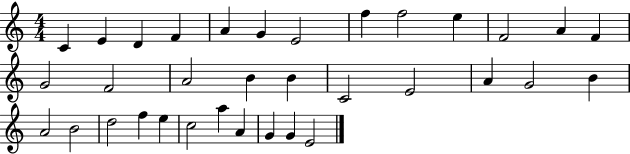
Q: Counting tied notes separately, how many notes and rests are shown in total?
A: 34